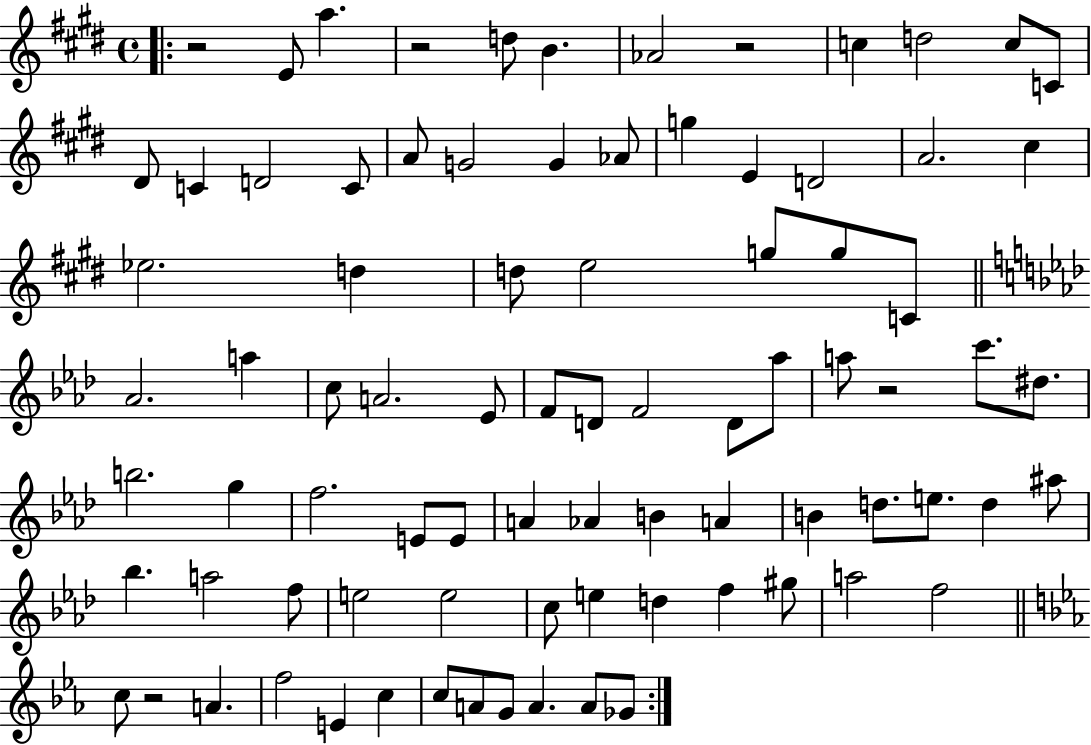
X:1
T:
M:C
L:1/8
K:E
|: z4 E a3 | z4 =d B3 | _A4 z4 | =c2 =d4 =c =C |
D =C2 =D4 =C | A =G4 =G2 _A | =g2 E2 =D4 | A6 c2 |
_e6 =d2 | =d e4 =g =g =C ||
K:Fm
A6 =a2 | c =A6 E | F =D F4 =D a | =a z4 c'3/2 ^d3/2 |
=b6 g2 | f6 =E =E | =A2 _A2 =B2 =A2 | =B2 =d3/2 =e3/2 =d2 ^a |
b3 =a4 f | =e4 =e4 | c =e2 =d2 f2 ^g | =a4 f4 ||
K:Eb
c z4 =A3 | f4 =E2 c2 | c =A G =A3 =A _G :|